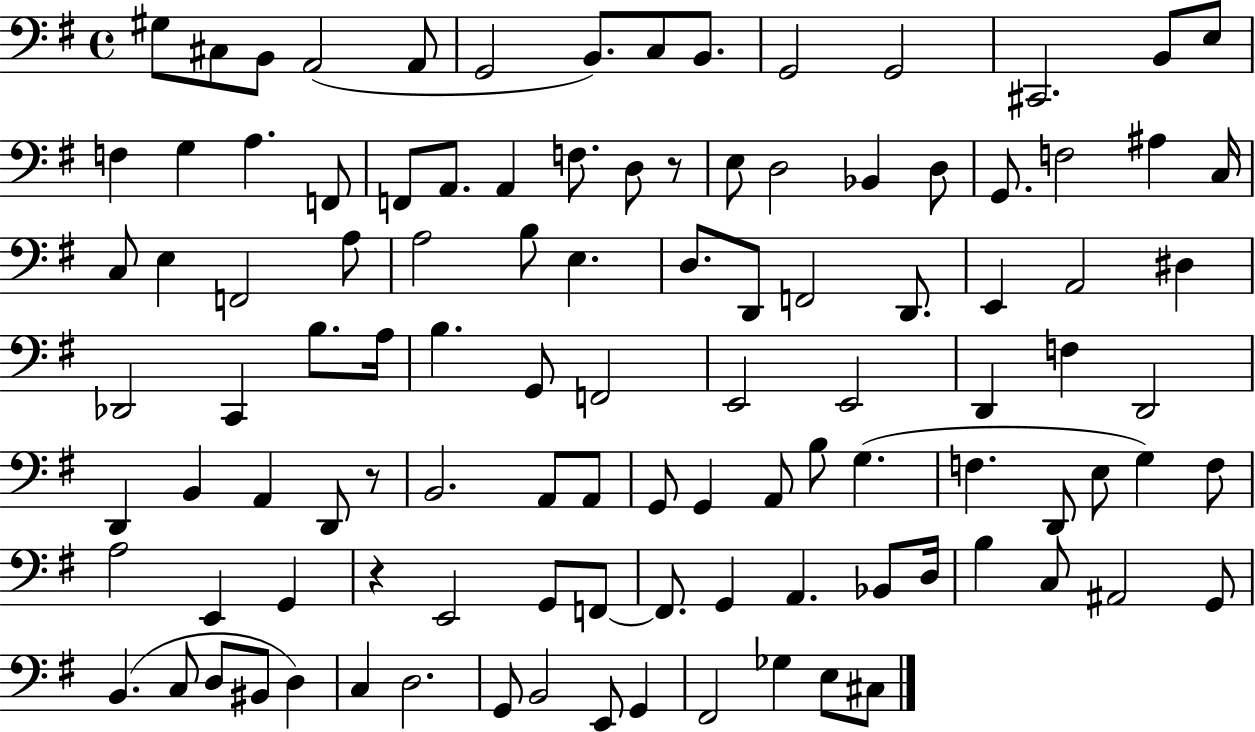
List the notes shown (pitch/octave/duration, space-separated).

G#3/e C#3/e B2/e A2/h A2/e G2/h B2/e. C3/e B2/e. G2/h G2/h C#2/h. B2/e E3/e F3/q G3/q A3/q. F2/e F2/e A2/e. A2/q F3/e. D3/e R/e E3/e D3/h Bb2/q D3/e G2/e. F3/h A#3/q C3/s C3/e E3/q F2/h A3/e A3/h B3/e E3/q. D3/e. D2/e F2/h D2/e. E2/q A2/h D#3/q Db2/h C2/q B3/e. A3/s B3/q. G2/e F2/h E2/h E2/h D2/q F3/q D2/h D2/q B2/q A2/q D2/e R/e B2/h. A2/e A2/e G2/e G2/q A2/e B3/e G3/q. F3/q. D2/e E3/e G3/q F3/e A3/h E2/q G2/q R/q E2/h G2/e F2/e F2/e. G2/q A2/q. Bb2/e D3/s B3/q C3/e A#2/h G2/e B2/q. C3/e D3/e B#2/e D3/q C3/q D3/h. G2/e B2/h E2/e G2/q F#2/h Gb3/q E3/e C#3/e